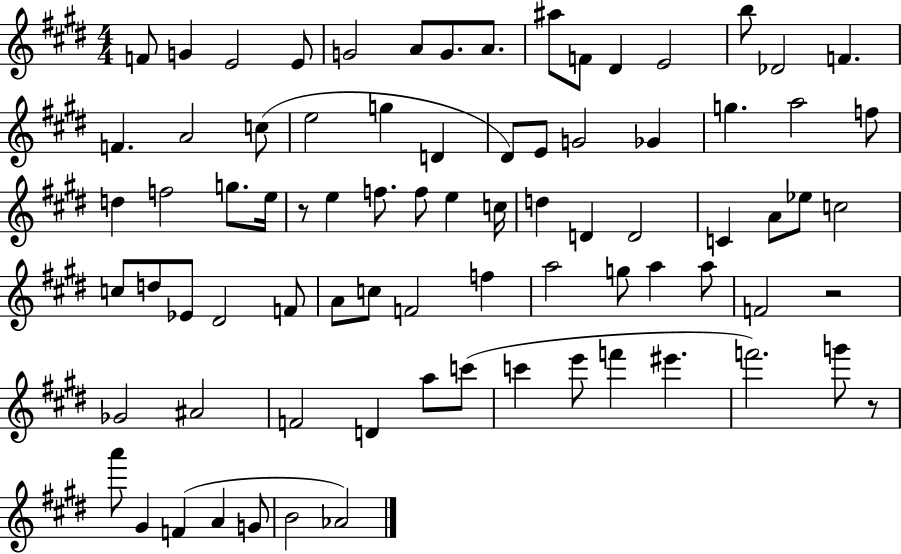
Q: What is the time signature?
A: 4/4